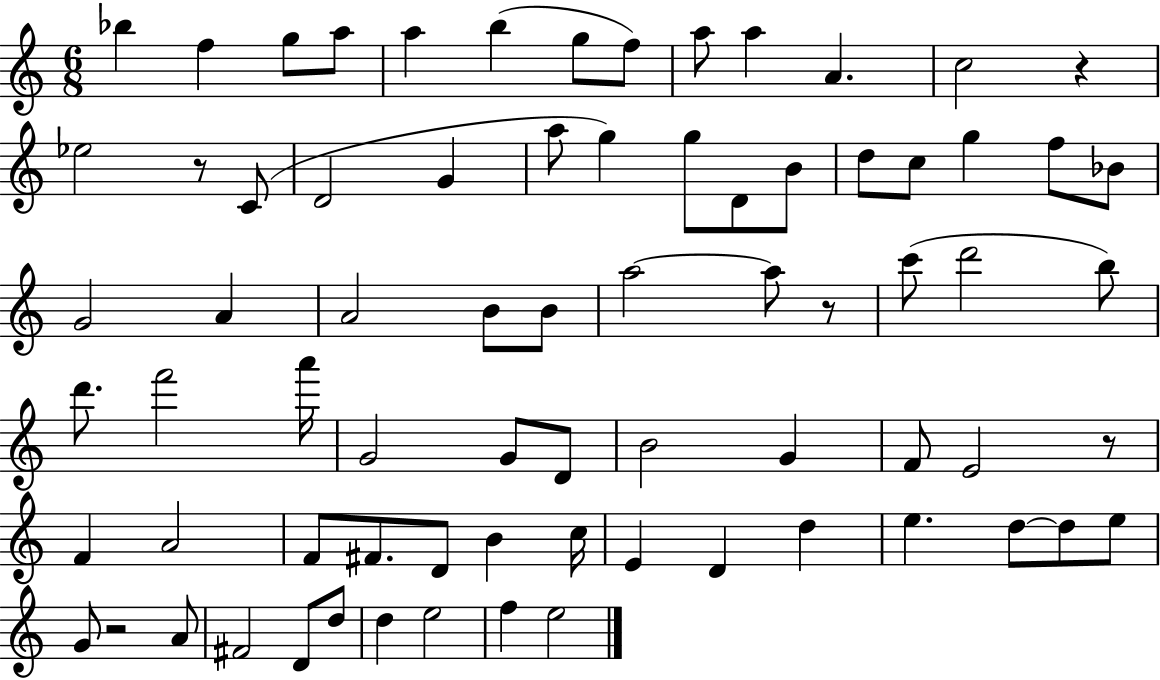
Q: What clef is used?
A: treble